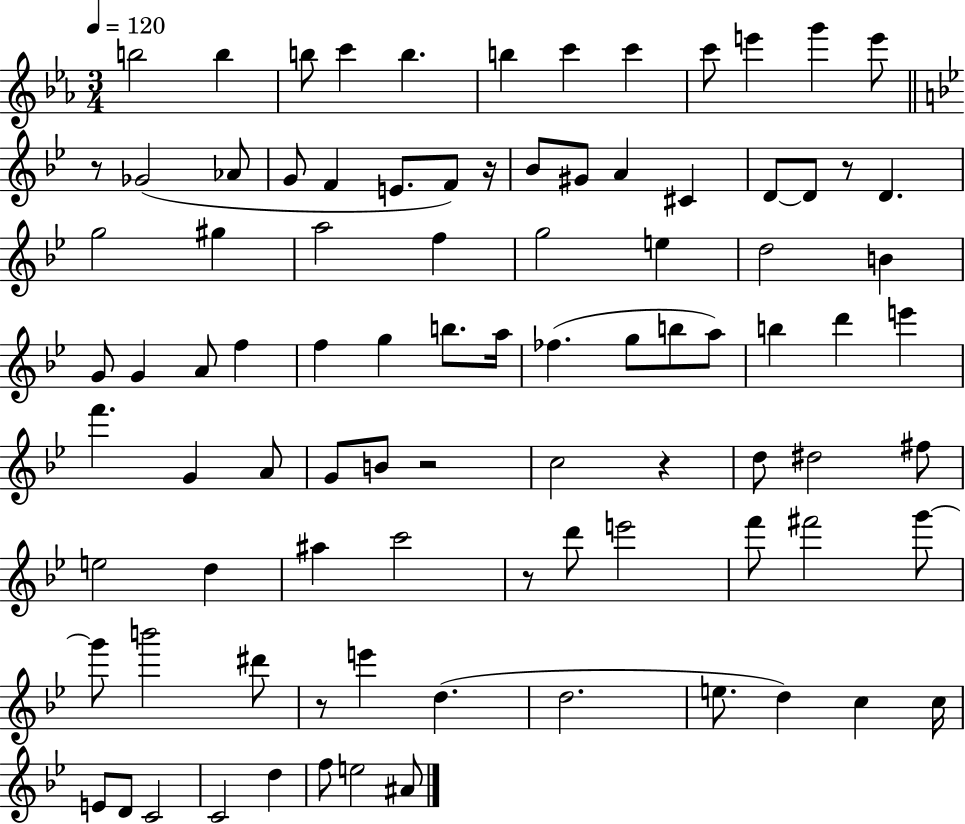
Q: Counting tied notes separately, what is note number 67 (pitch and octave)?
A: G6